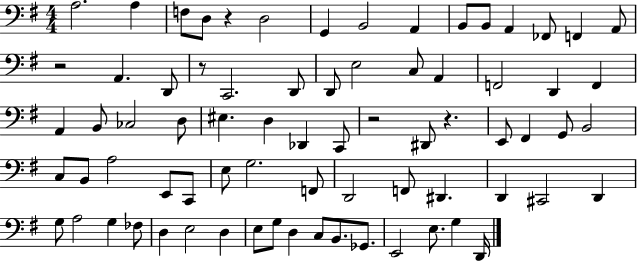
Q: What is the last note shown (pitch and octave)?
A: D2